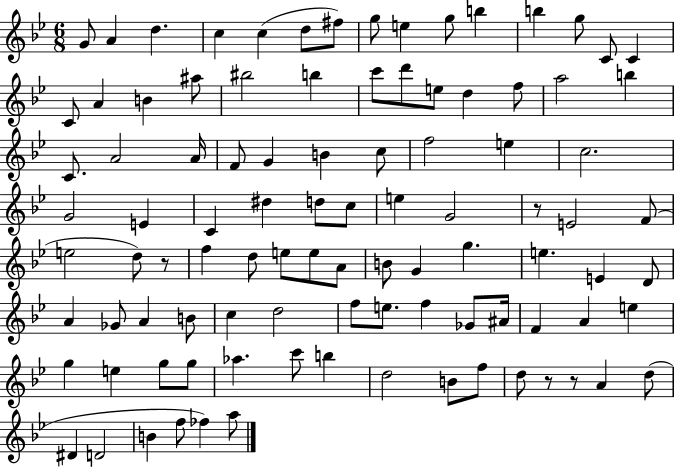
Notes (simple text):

G4/e A4/q D5/q. C5/q C5/q D5/e F#5/e G5/e E5/q G5/e B5/q B5/q G5/e C4/e C4/q C4/e A4/q B4/q A#5/e B#5/h B5/q C6/e D6/e E5/e D5/q F5/e A5/h B5/q C4/e. A4/h A4/s F4/e G4/q B4/q C5/e F5/h E5/q C5/h. G4/h E4/q C4/q D#5/q D5/e C5/e E5/q G4/h R/e E4/h F4/e E5/h D5/e R/e F5/q D5/e E5/e E5/e A4/e B4/e G4/q G5/q. E5/q. E4/q D4/e A4/q Gb4/e A4/q B4/e C5/q D5/h F5/e E5/e. F5/q Gb4/e A#4/s F4/q A4/q E5/q G5/q E5/q G5/e G5/e Ab5/q. C6/e B5/q D5/h B4/e F5/e D5/e R/e R/e A4/q D5/e D#4/q D4/h B4/q F5/e Fb5/q A5/e